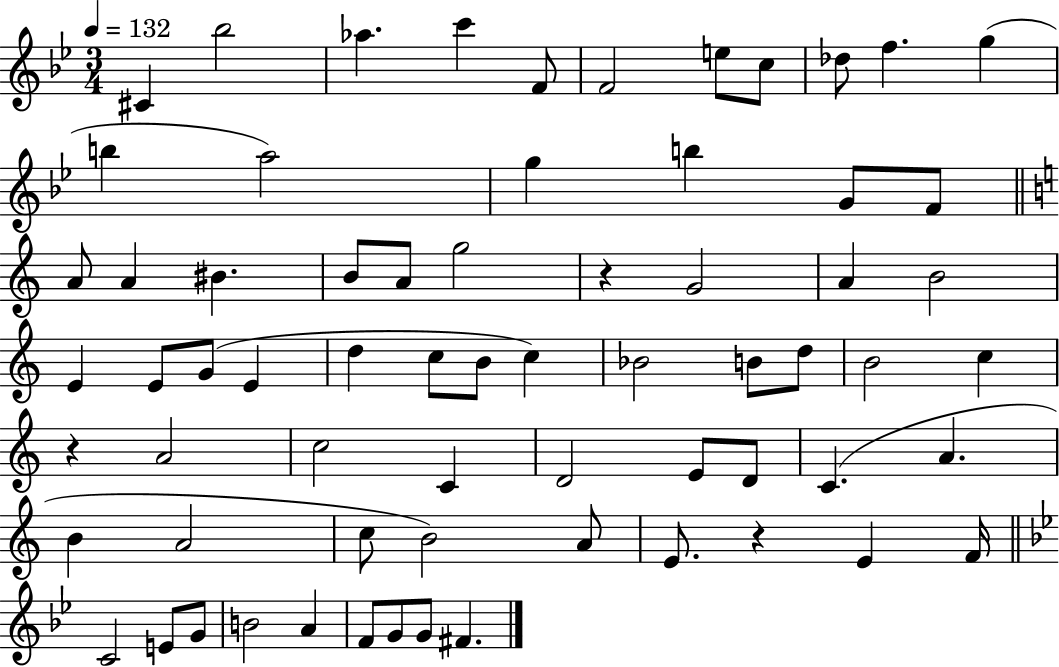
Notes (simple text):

C#4/q Bb5/h Ab5/q. C6/q F4/e F4/h E5/e C5/e Db5/e F5/q. G5/q B5/q A5/h G5/q B5/q G4/e F4/e A4/e A4/q B#4/q. B4/e A4/e G5/h R/q G4/h A4/q B4/h E4/q E4/e G4/e E4/q D5/q C5/e B4/e C5/q Bb4/h B4/e D5/e B4/h C5/q R/q A4/h C5/h C4/q D4/h E4/e D4/e C4/q. A4/q. B4/q A4/h C5/e B4/h A4/e E4/e. R/q E4/q F4/s C4/h E4/e G4/e B4/h A4/q F4/e G4/e G4/e F#4/q.